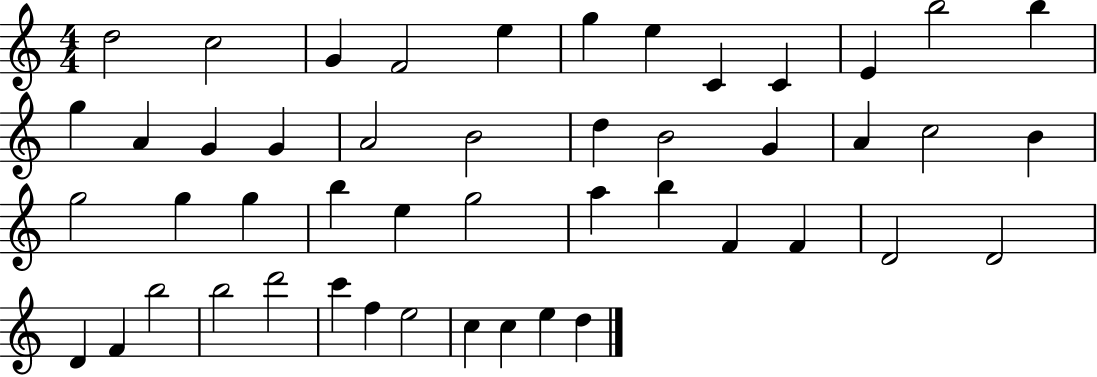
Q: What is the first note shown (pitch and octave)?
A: D5